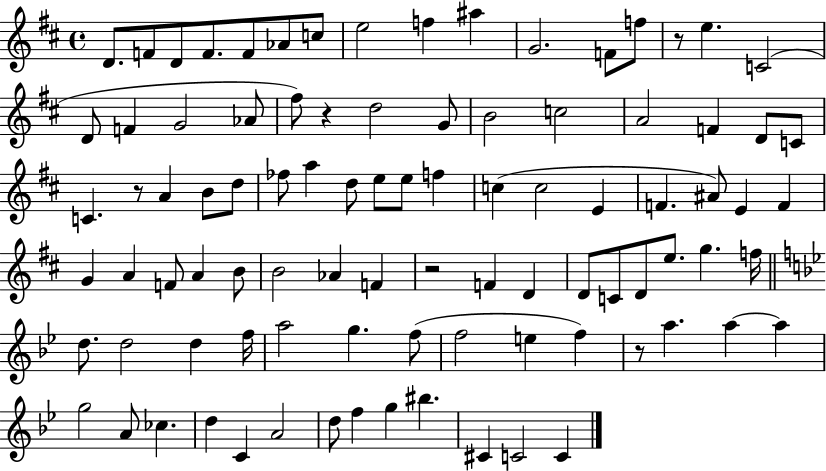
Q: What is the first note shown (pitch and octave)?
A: D4